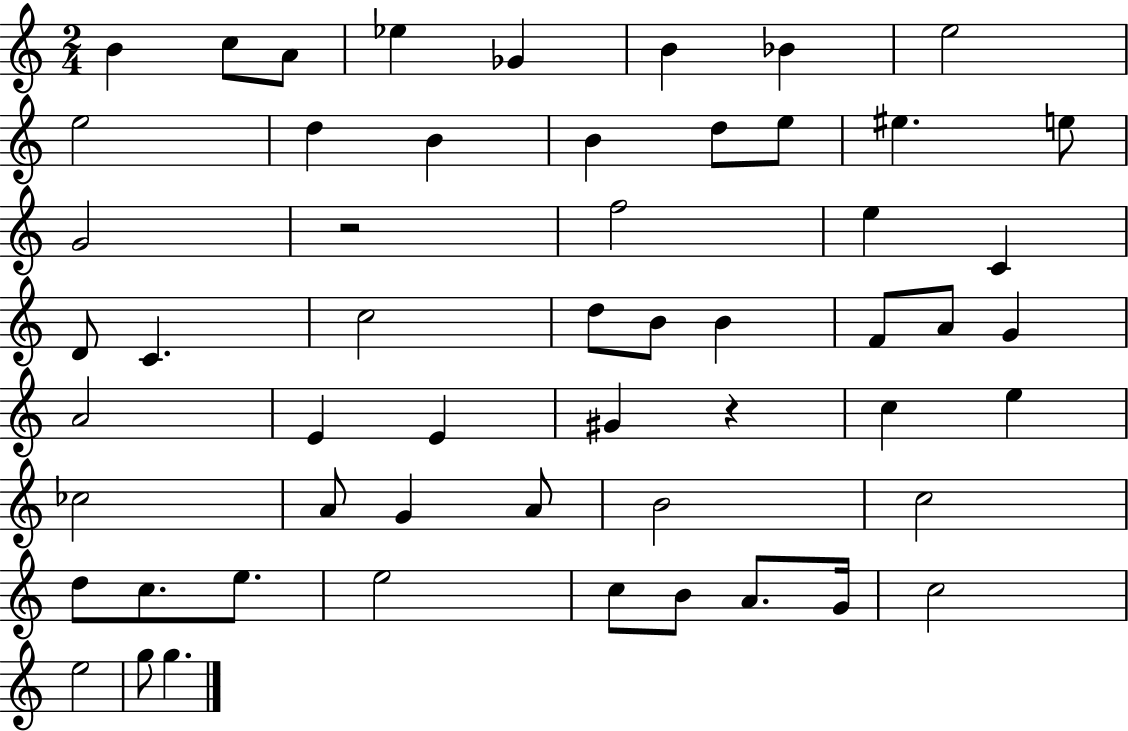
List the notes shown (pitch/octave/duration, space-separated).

B4/q C5/e A4/e Eb5/q Gb4/q B4/q Bb4/q E5/h E5/h D5/q B4/q B4/q D5/e E5/e E#5/q. E5/e G4/h R/h F5/h E5/q C4/q D4/e C4/q. C5/h D5/e B4/e B4/q F4/e A4/e G4/q A4/h E4/q E4/q G#4/q R/q C5/q E5/q Cb5/h A4/e G4/q A4/e B4/h C5/h D5/e C5/e. E5/e. E5/h C5/e B4/e A4/e. G4/s C5/h E5/h G5/e G5/q.